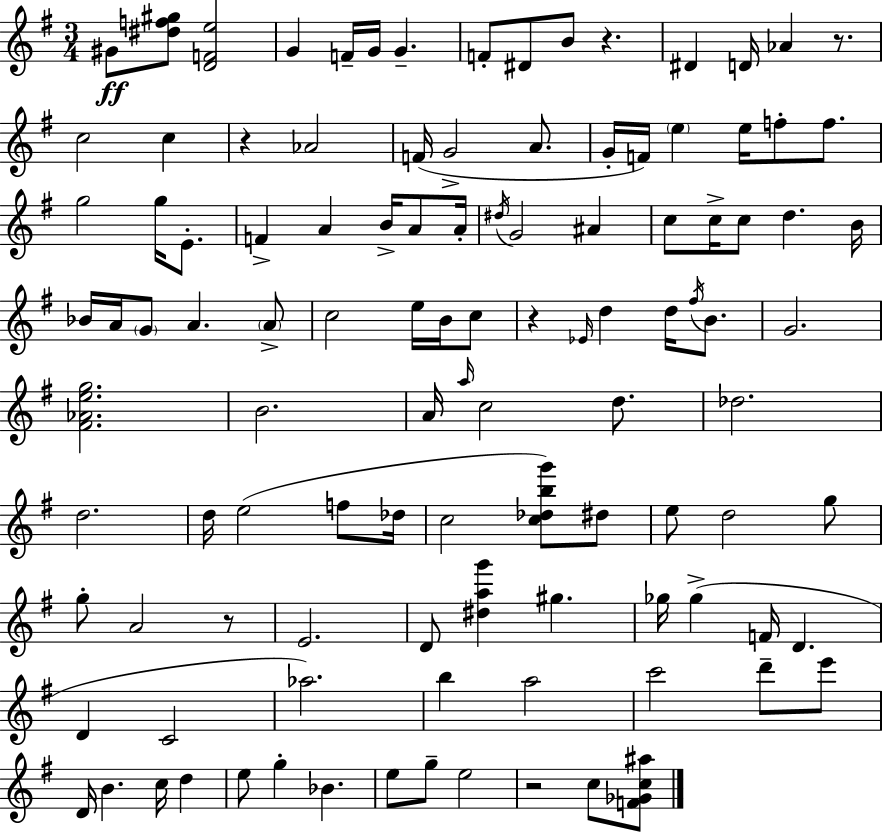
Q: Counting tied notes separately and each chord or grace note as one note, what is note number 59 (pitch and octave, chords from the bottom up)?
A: A4